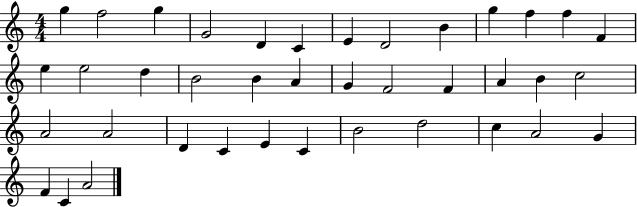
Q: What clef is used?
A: treble